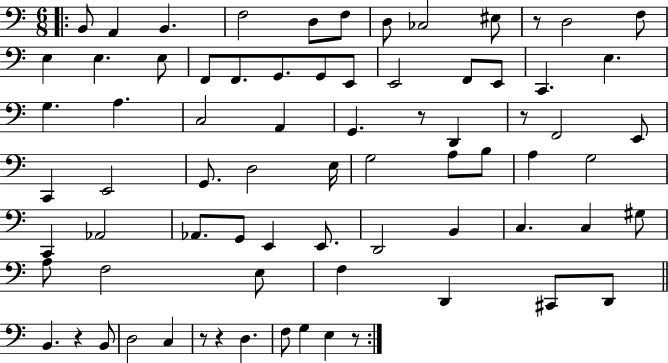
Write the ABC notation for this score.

X:1
T:
M:6/8
L:1/8
K:C clef=bass
|: B,, A,,2 B,,3 | F,4 D, F, | D, _C,4 ^E, | z D,4 F, |
E,2 E,3 E, | F,, F,,3/2 G,,3/2 G,, E,, | E,,4 F,, E,, | C,,3 E,3 |
G,3 A,3 | C,4 A,,2 | G,,3 z D,,2 | z F,,4 E,, |
C,,2 E,,4 | G,,3/2 D,4 E,/2 | G,4 A, B, | A,2 G,4 |
C,,2 _A,,4 | _A,,3/2 G,, E,,2 E,,3/2 | D,,4 B,,2 | C,3 C,2 ^G, |
A, F,4 E, | F,2 D,,2 ^C,, D,, ||
K:C clef=bass
B,,3 z2 B,, | D,4 C,2 | z z2 D,3 | F, G,2 E,2 z :|